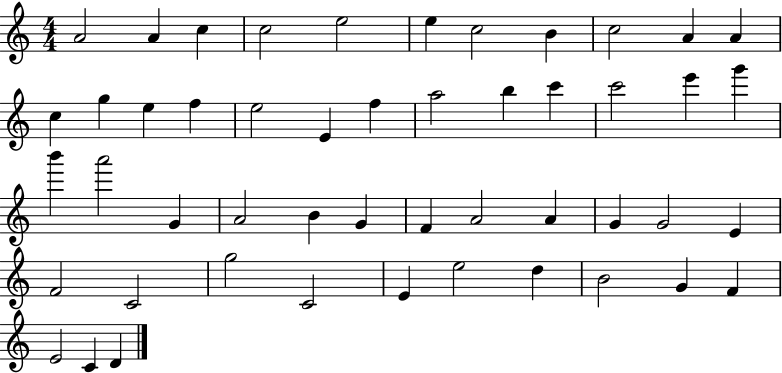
A4/h A4/q C5/q C5/h E5/h E5/q C5/h B4/q C5/h A4/q A4/q C5/q G5/q E5/q F5/q E5/h E4/q F5/q A5/h B5/q C6/q C6/h E6/q G6/q B6/q A6/h G4/q A4/h B4/q G4/q F4/q A4/h A4/q G4/q G4/h E4/q F4/h C4/h G5/h C4/h E4/q E5/h D5/q B4/h G4/q F4/q E4/h C4/q D4/q